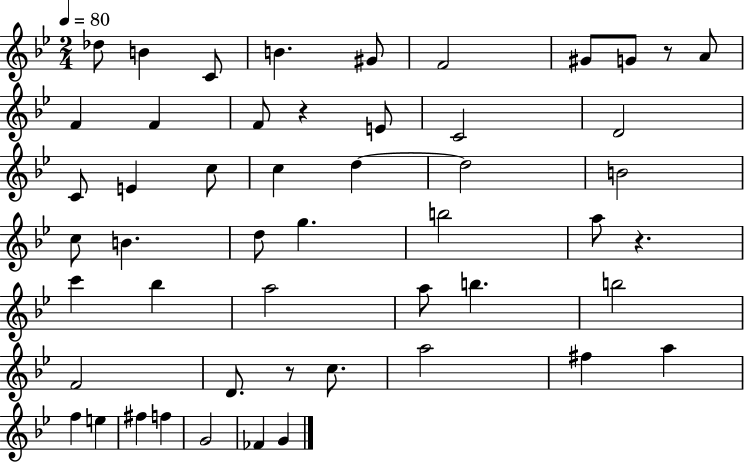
{
  \clef treble
  \numericTimeSignature
  \time 2/4
  \key bes \major
  \tempo 4 = 80
  des''8 b'4 c'8 | b'4. gis'8 | f'2 | gis'8 g'8 r8 a'8 | \break f'4 f'4 | f'8 r4 e'8 | c'2 | d'2 | \break c'8 e'4 c''8 | c''4 d''4~ | d''2 | b'2 | \break c''8 b'4. | d''8 g''4. | b''2 | a''8 r4. | \break c'''4 bes''4 | a''2 | a''8 b''4. | b''2 | \break f'2 | d'8. r8 c''8. | a''2 | fis''4 a''4 | \break f''4 e''4 | fis''4 f''4 | g'2 | fes'4 g'4 | \break \bar "|."
}